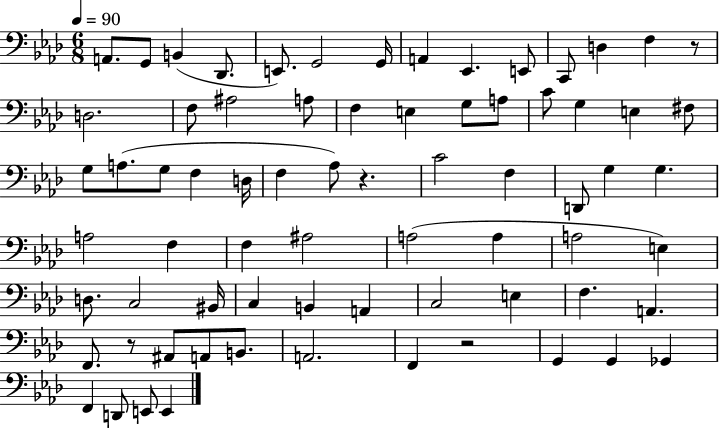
A2/e. G2/e B2/q Db2/e. E2/e. G2/h G2/s A2/q Eb2/q. E2/e C2/e D3/q F3/q R/e D3/h. F3/e A#3/h A3/e F3/q E3/q G3/e A3/e C4/e G3/q E3/q F#3/e G3/e A3/e. G3/e F3/q D3/s F3/q Ab3/e R/q. C4/h F3/q D2/e G3/q G3/q. A3/h F3/q F3/q A#3/h A3/h A3/q A3/h E3/q D3/e. C3/h B#2/s C3/q B2/q A2/q C3/h E3/q F3/q. A2/q. F2/e. R/e A#2/e A2/e B2/e. A2/h. F2/q R/h G2/q G2/q Gb2/q F2/q D2/e E2/e E2/q